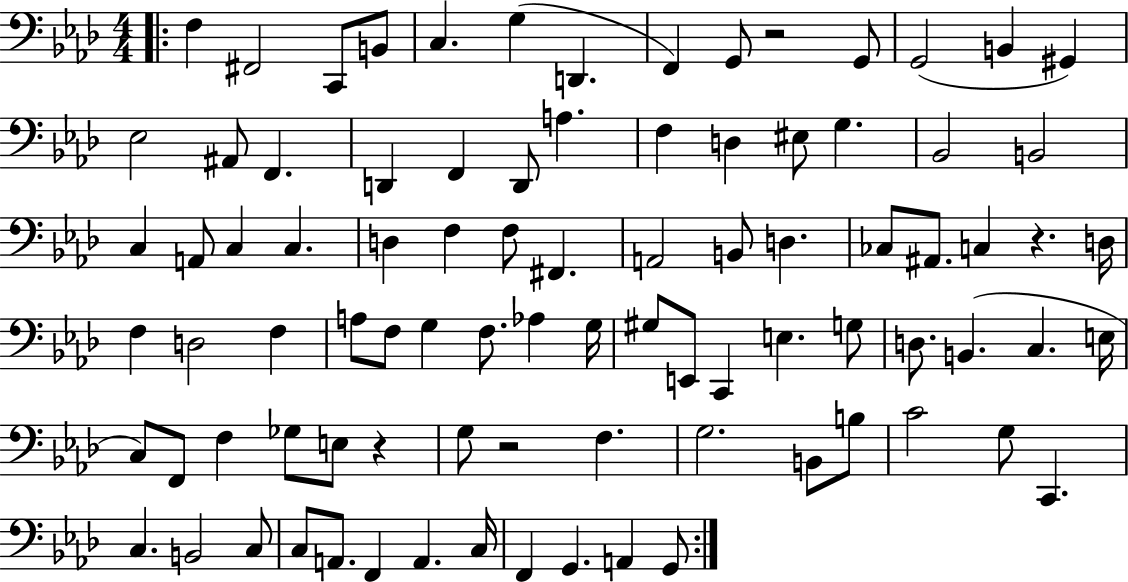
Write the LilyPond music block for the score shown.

{
  \clef bass
  \numericTimeSignature
  \time 4/4
  \key aes \major
  \repeat volta 2 { \bar ".|:" f4 fis,2 c,8 b,8 | c4. g4( d,4. | f,4) g,8 r2 g,8 | g,2( b,4 gis,4) | \break ees2 ais,8 f,4. | d,4 f,4 d,8 a4. | f4 d4 eis8 g4. | bes,2 b,2 | \break c4 a,8 c4 c4. | d4 f4 f8 fis,4. | a,2 b,8 d4. | ces8 ais,8. c4 r4. d16 | \break f4 d2 f4 | a8 f8 g4 f8. aes4 g16 | gis8 e,8 c,4 e4. g8 | d8. b,4.( c4. e16 | \break c8) f,8 f4 ges8 e8 r4 | g8 r2 f4. | g2. b,8 b8 | c'2 g8 c,4. | \break c4. b,2 c8 | c8 a,8. f,4 a,4. c16 | f,4 g,4. a,4 g,8 | }
}